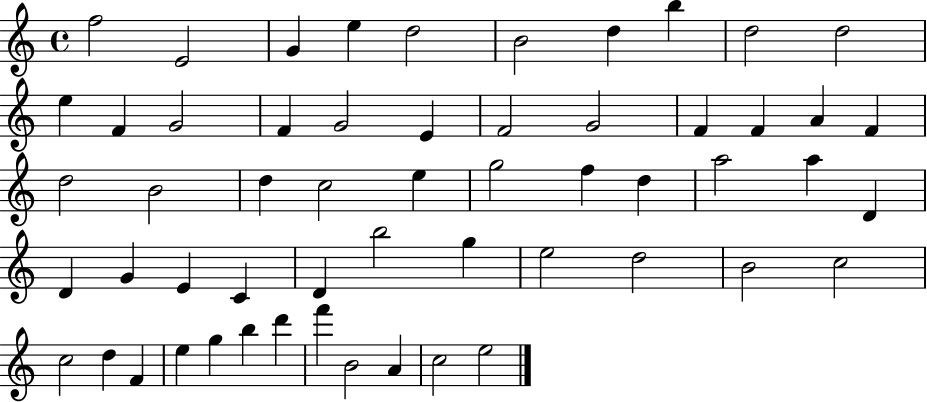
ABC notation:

X:1
T:
M:C
L:1/8
K:C
f4 E4 | G2 e2 d4 | B4 d2 b2 | d4 d4 |
e2 F2 G4 | F2 G4 E2 | F4 G4 | F2 F2 A2 F2 |
d4 B4 | d2 c4 e2 | g4 f2 d2 | a4 a2 D2 |
D2 G2 E2 C2 | D2 b4 g2 | e4 d4 | B4 c4 |
c4 d2 F2 | e2 g2 b2 d'2 | f'2 B4 A2 | c4 e4 |]